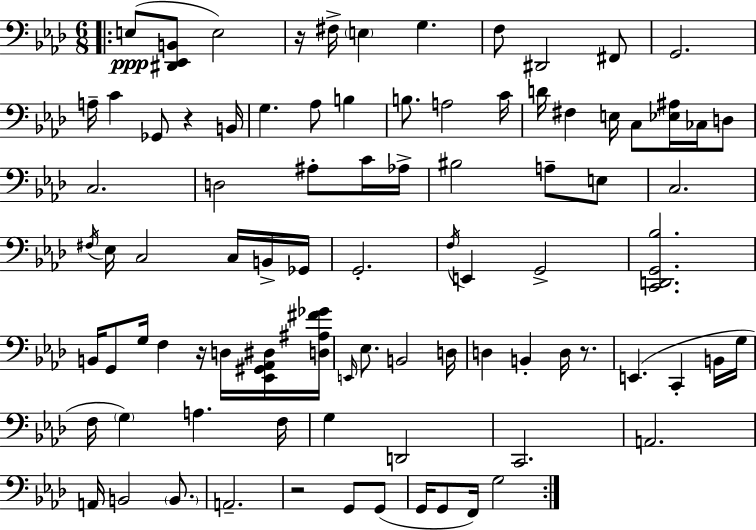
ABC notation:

X:1
T:
M:6/8
L:1/8
K:Ab clef=bass
|: (!ppp!=E, [^D,,_E,,=B,,] =E,4) | z/2 !accent!^F,/2 =E,2 G,3 | F, ^D,,4 ^F,, | G,,6 |
!tenuto!=A,/2 C2 _G,, z2 =B,,/2 | G,3 A, =B,2 | =B,3/2 =A,4 C/2 | =D/2 ^F,2 =E,/2 C, [_E,^A,]/2 _C,/2 =D, |
C,6 | =D,4 .^A, C/2 !accent!_A,/2 | ^B,4 !tenuto!=A, =E, | C,6 |
{/^F,/2} E,/2 C,4 C,/2 !accent!=B,,/2 _G,,/2 | .G,,6 | {/F,/2} =E,,2 !accent!G,,4 | [C,,=D,,G,,B,]6 |
=B,,/2 G,, G,/2 F,2 z/2 =D,/2 [E,,^G,,A,,^D,]/2 [=D,^A,^F_G]/2 | {=E,,/2} _E,3/2 =B,,4 =D,/2 | =D,2 .=B,,2 =D,/2 z3/2 | (=E,,3 .C,,2 =B,,/2 G,/2 |
F,/2 G,2) =A,3 F,/2 | G,2 =D,,4 | C,,6 | =A,,6 |
=A,,/2 =B,,4 =B,,3/2 | !tenuto!=A,,6 | z4 G,, (G,, | G,,/2 G,, F,,/2) G,4 :|